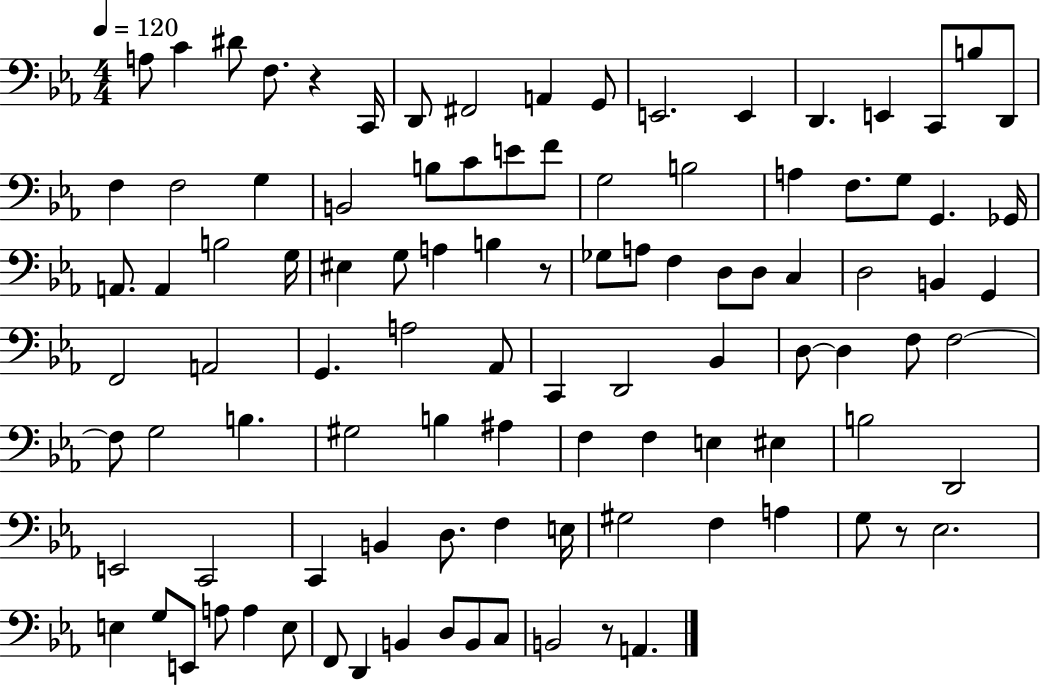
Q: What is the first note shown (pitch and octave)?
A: A3